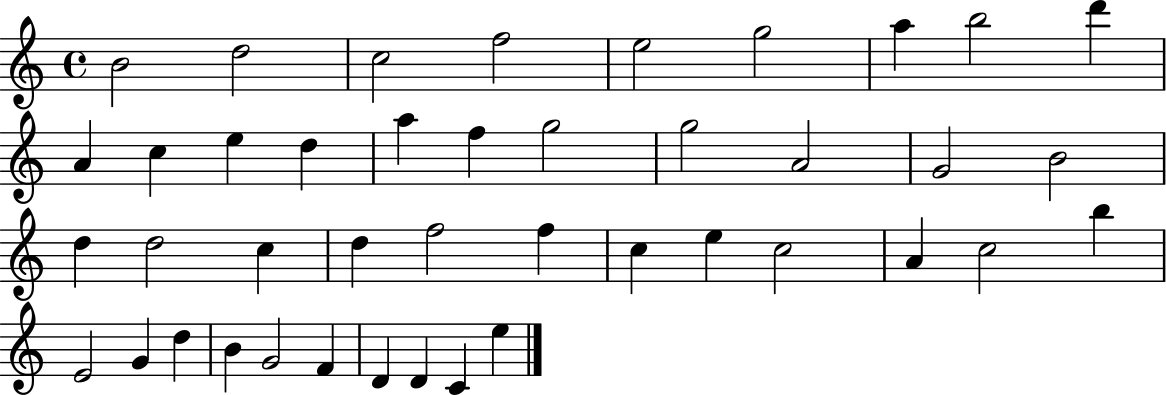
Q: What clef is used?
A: treble